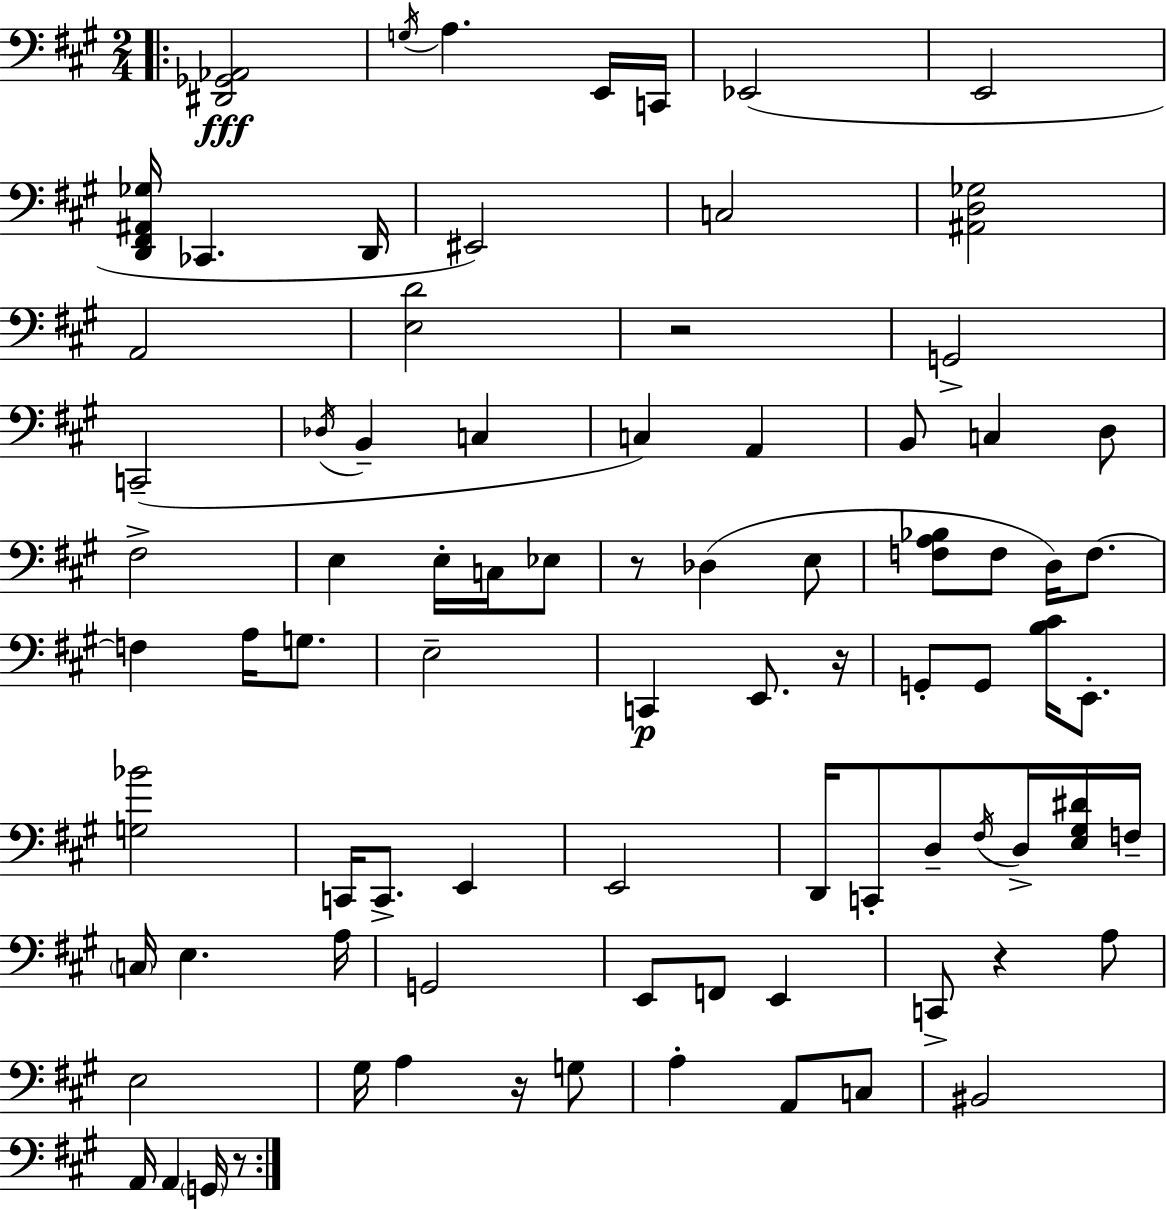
[D#2,Gb2,Ab2]/h {G3/s} A3/q. E2/s C2/s Eb2/h E2/h [D2,F#2,A#2,Gb3]/s Cb2/q. D2/s E#2/h C3/h [A#2,D3,Gb3]/h A2/h [E3,D4]/h R/h G2/h C2/h {Db3/s} B2/q C3/q C3/q A2/q B2/e C3/q D3/e F#3/h E3/q E3/s C3/s Eb3/e R/e Db3/q E3/e [F3,A3,Bb3]/e F3/e D3/s F3/e. F3/q A3/s G3/e. E3/h C2/q E2/e. R/s G2/e G2/e [B3,C#4]/s E2/e. [G3,Bb4]/h C2/s C2/e. E2/q E2/h D2/s C2/e D3/e {F#3/s} D3/s [E3,G#3,D#4]/s F3/s C3/s E3/q. A3/s G2/h E2/e F2/e E2/q C2/e R/q A3/e E3/h G#3/s A3/q R/s G3/e A3/q A2/e C3/e B#2/h A2/s A2/q G2/s R/e